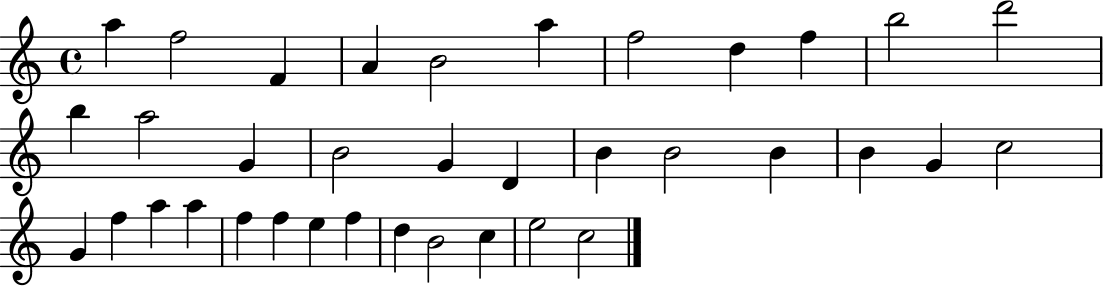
X:1
T:
M:C
L:1/8
K:C
a2 f4 F2 | A2 B4 a2 | f4 d2 f2 | b4 d'4 |
b2 a4 G2 | B4 G2 D2 | B2 B4 B2 | B2 G2 c4 |
G2 f2 a2 a2 | f2 f2 e2 f2 | d2 B4 c2 | e4 c4 |]